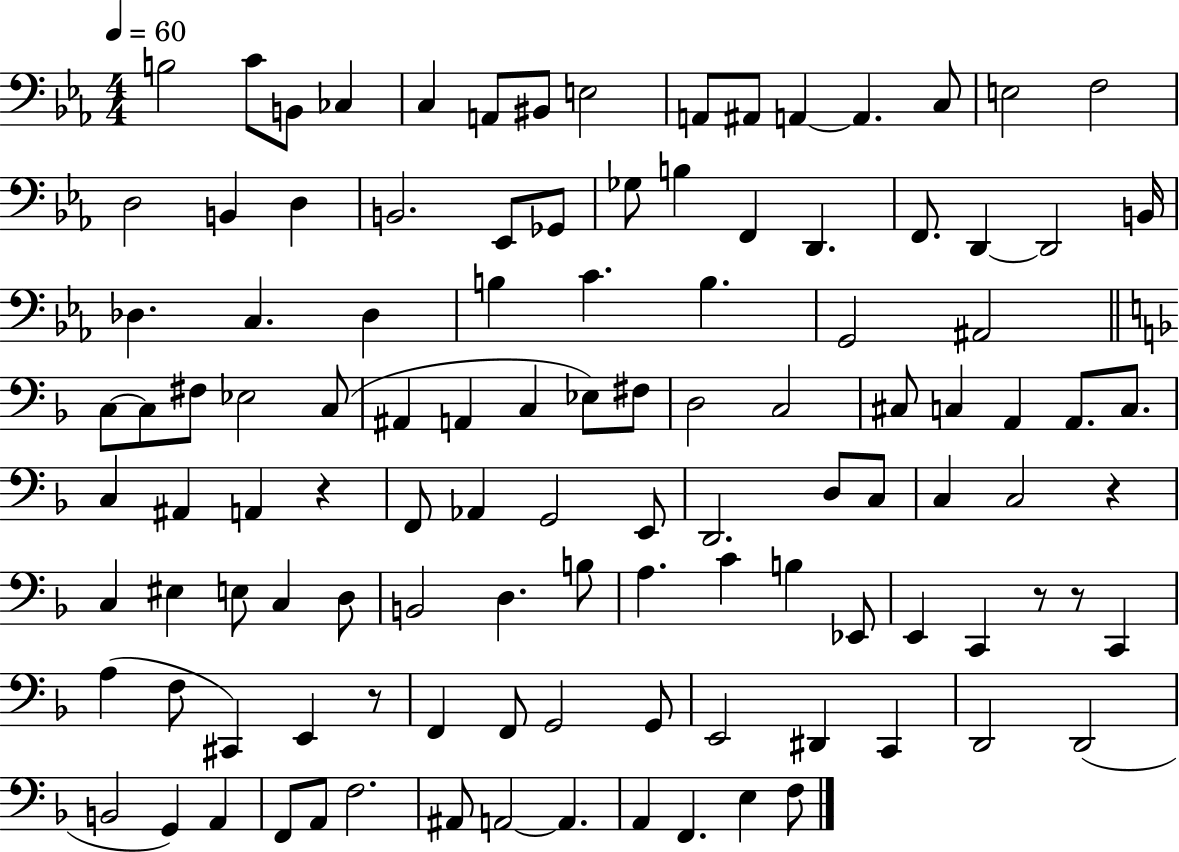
B3/h C4/e B2/e Cb3/q C3/q A2/e B#2/e E3/h A2/e A#2/e A2/q A2/q. C3/e E3/h F3/h D3/h B2/q D3/q B2/h. Eb2/e Gb2/e Gb3/e B3/q F2/q D2/q. F2/e. D2/q D2/h B2/s Db3/q. C3/q. Db3/q B3/q C4/q. B3/q. G2/h A#2/h C3/e C3/e F#3/e Eb3/h C3/e A#2/q A2/q C3/q Eb3/e F#3/e D3/h C3/h C#3/e C3/q A2/q A2/e. C3/e. C3/q A#2/q A2/q R/q F2/e Ab2/q G2/h E2/e D2/h. D3/e C3/e C3/q C3/h R/q C3/q E#3/q E3/e C3/q D3/e B2/h D3/q. B3/e A3/q. C4/q B3/q Eb2/e E2/q C2/q R/e R/e C2/q A3/q F3/e C#2/q E2/q R/e F2/q F2/e G2/h G2/e E2/h D#2/q C2/q D2/h D2/h B2/h G2/q A2/q F2/e A2/e F3/h. A#2/e A2/h A2/q. A2/q F2/q. E3/q F3/e